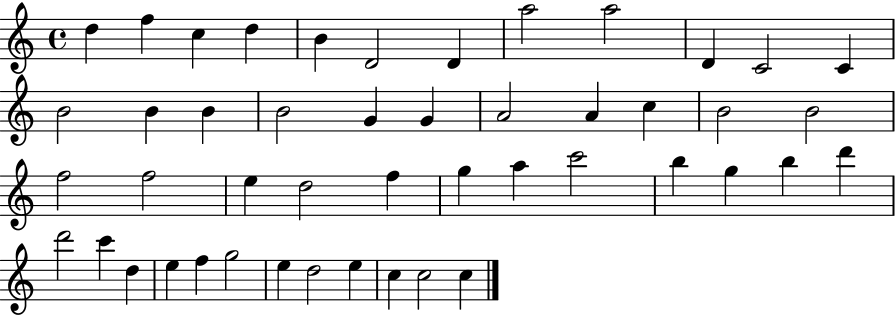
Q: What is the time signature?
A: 4/4